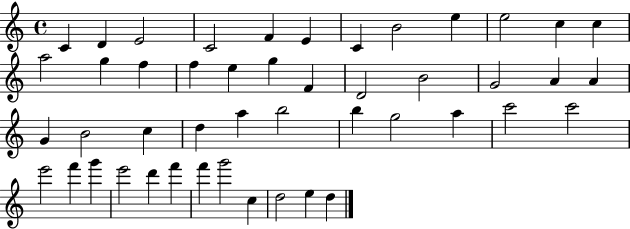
{
  \clef treble
  \time 4/4
  \defaultTimeSignature
  \key c \major
  c'4 d'4 e'2 | c'2 f'4 e'4 | c'4 b'2 e''4 | e''2 c''4 c''4 | \break a''2 g''4 f''4 | f''4 e''4 g''4 f'4 | d'2 b'2 | g'2 a'4 a'4 | \break g'4 b'2 c''4 | d''4 a''4 b''2 | b''4 g''2 a''4 | c'''2 c'''2 | \break e'''2 f'''4 g'''4 | e'''2 d'''4 f'''4 | f'''4 g'''2 c''4 | d''2 e''4 d''4 | \break \bar "|."
}